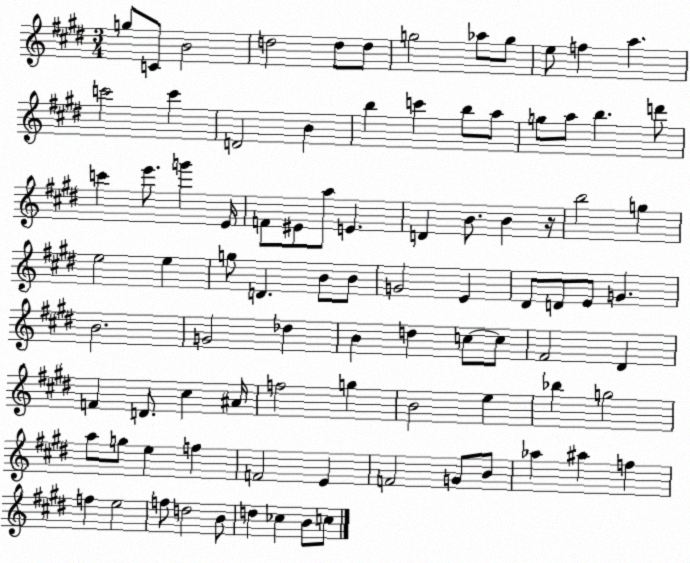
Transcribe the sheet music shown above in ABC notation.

X:1
T:
M:3/4
L:1/8
K:E
=g =C B4 | =d4 =d =d | =g4 _a =g | e =f2 a3 |
=c'4 =c'2 | =D4 B2 | b2 =c'2 b a | =g a b3 =d' |
=c'2 e'3/2 =g'2 E/2 | =F ^E a =E3 | =D2 B3/2 B2 z/2 | b4 =g2 |
e4 e2 | =g =D3 B B | =G4 E2 | D =D E =G3 |
B6 | =G4 _d2 | B2 =d2 =c- =c | F4 D2 |
=F2 =D3/2 c2 ^A/2 | =f4 =g2 | B4 e2 | _b2 =g4 |
a =g e2 =f2 | =F4 E2 | =F4 =G B | _a2 ^a2 =f2 |
=f2 e4 | =f =d4 B | =d2 _c2 B =c |]